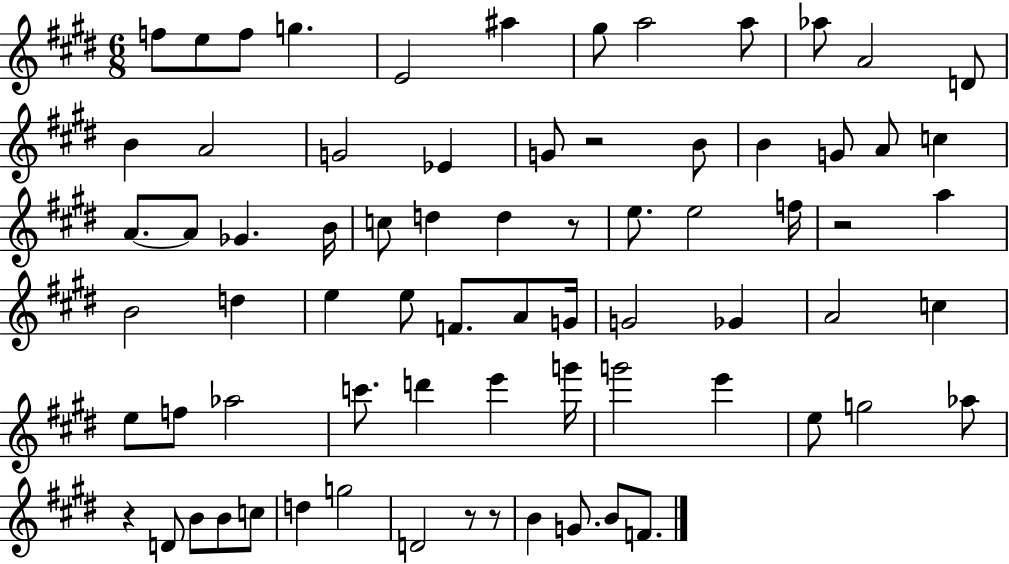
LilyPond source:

{
  \clef treble
  \numericTimeSignature
  \time 6/8
  \key e \major
  f''8 e''8 f''8 g''4. | e'2 ais''4 | gis''8 a''2 a''8 | aes''8 a'2 d'8 | \break b'4 a'2 | g'2 ees'4 | g'8 r2 b'8 | b'4 g'8 a'8 c''4 | \break a'8.~ a'8 ges'4. b'16 | c''8 d''4 d''4 r8 | e''8. e''2 f''16 | r2 a''4 | \break b'2 d''4 | e''4 e''8 f'8. a'8 g'16 | g'2 ges'4 | a'2 c''4 | \break e''8 f''8 aes''2 | c'''8. d'''4 e'''4 g'''16 | g'''2 e'''4 | e''8 g''2 aes''8 | \break r4 d'8 b'8 b'8 c''8 | d''4 g''2 | d'2 r8 r8 | b'4 g'8. b'8 f'8. | \break \bar "|."
}